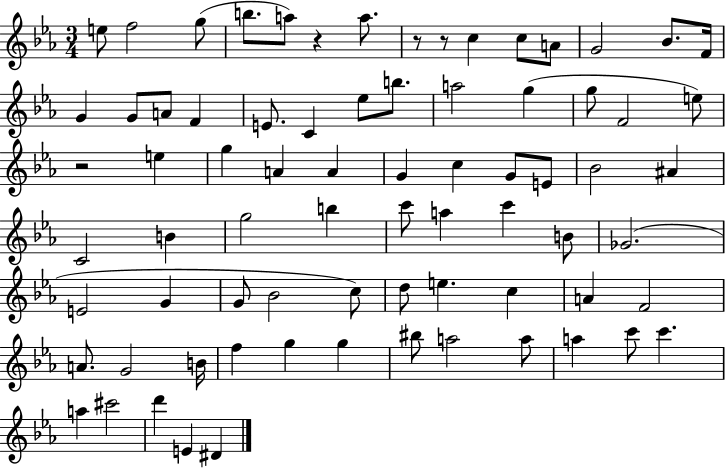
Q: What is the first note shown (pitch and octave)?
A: E5